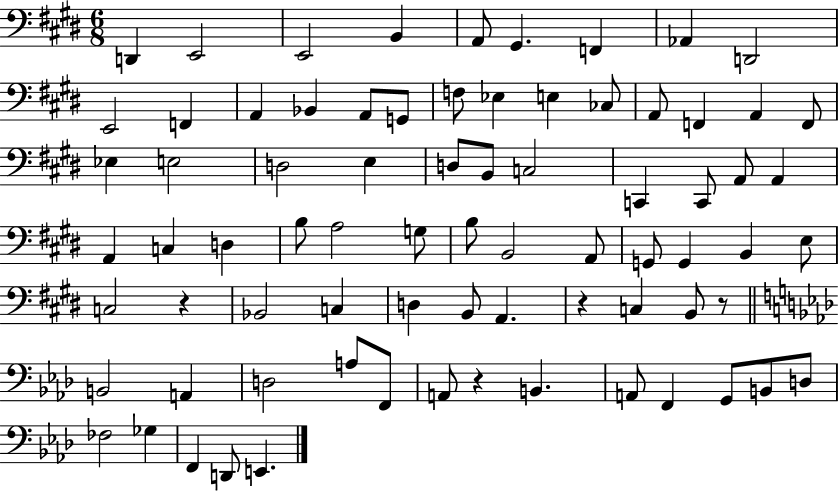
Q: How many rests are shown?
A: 4